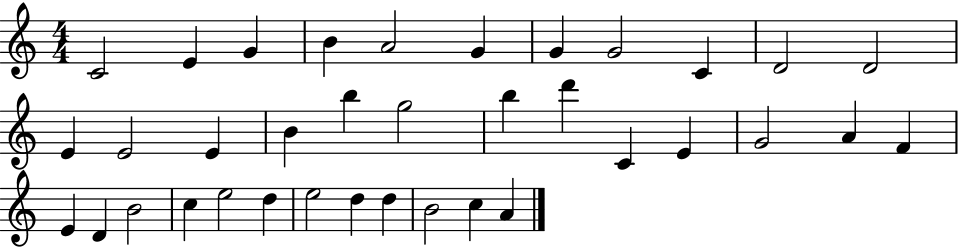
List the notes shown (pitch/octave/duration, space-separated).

C4/h E4/q G4/q B4/q A4/h G4/q G4/q G4/h C4/q D4/h D4/h E4/q E4/h E4/q B4/q B5/q G5/h B5/q D6/q C4/q E4/q G4/h A4/q F4/q E4/q D4/q B4/h C5/q E5/h D5/q E5/h D5/q D5/q B4/h C5/q A4/q